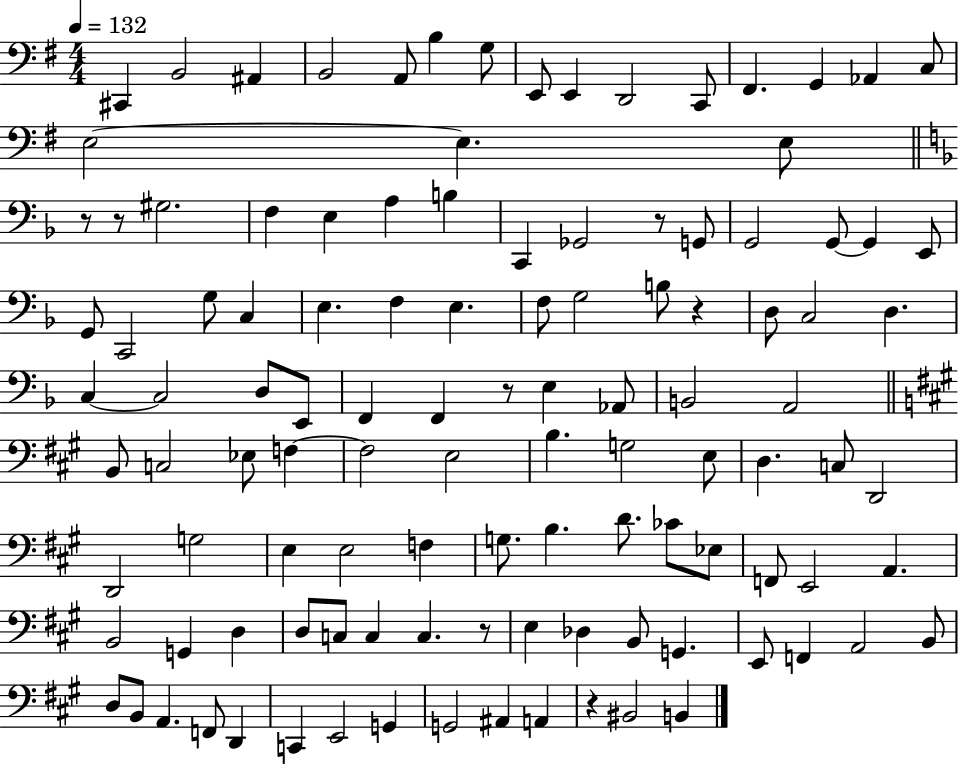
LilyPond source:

{
  \clef bass
  \numericTimeSignature
  \time 4/4
  \key g \major
  \tempo 4 = 132
  cis,4 b,2 ais,4 | b,2 a,8 b4 g8 | e,8 e,4 d,2 c,8 | fis,4. g,4 aes,4 c8 | \break e2~ e4. e8 | \bar "||" \break \key f \major r8 r8 gis2. | f4 e4 a4 b4 | c,4 ges,2 r8 g,8 | g,2 g,8~ g,4 e,8 | \break g,8 c,2 g8 c4 | e4. f4 e4. | f8 g2 b8 r4 | d8 c2 d4. | \break c4~ c2 d8 e,8 | f,4 f,4 r8 e4 aes,8 | b,2 a,2 | \bar "||" \break \key a \major b,8 c2 ees8 f4~ | f2 e2 | b4. g2 e8 | d4. c8 d,2 | \break d,2 g2 | e4 e2 f4 | g8. b4. d'8. ces'8 ees8 | f,8 e,2 a,4. | \break b,2 g,4 d4 | d8 c8 c4 c4. r8 | e4 des4 b,8 g,4. | e,8 f,4 a,2 b,8 | \break d8 b,8 a,4. f,8 d,4 | c,4 e,2 g,4 | g,2 ais,4 a,4 | r4 bis,2 b,4 | \break \bar "|."
}